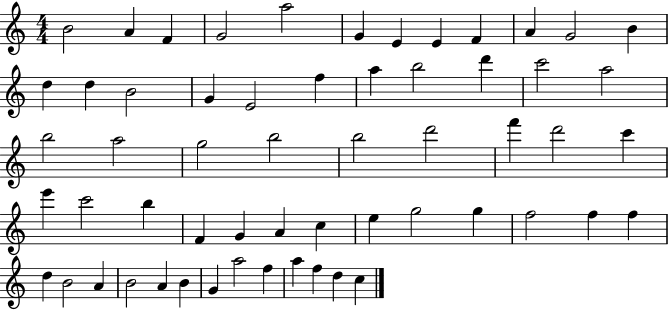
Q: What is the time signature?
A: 4/4